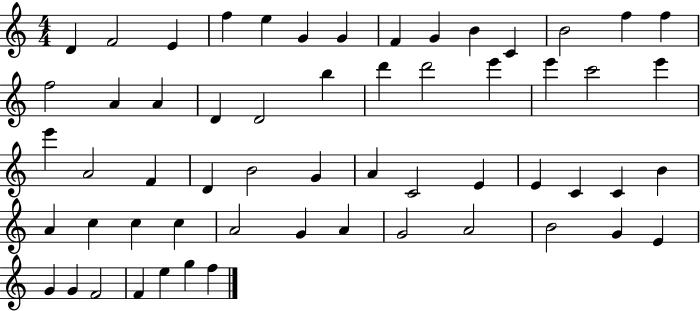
{
  \clef treble
  \numericTimeSignature
  \time 4/4
  \key c \major
  d'4 f'2 e'4 | f''4 e''4 g'4 g'4 | f'4 g'4 b'4 c'4 | b'2 f''4 f''4 | \break f''2 a'4 a'4 | d'4 d'2 b''4 | d'''4 d'''2 e'''4 | e'''4 c'''2 e'''4 | \break e'''4 a'2 f'4 | d'4 b'2 g'4 | a'4 c'2 e'4 | e'4 c'4 c'4 b'4 | \break a'4 c''4 c''4 c''4 | a'2 g'4 a'4 | g'2 a'2 | b'2 g'4 e'4 | \break g'4 g'4 f'2 | f'4 e''4 g''4 f''4 | \bar "|."
}